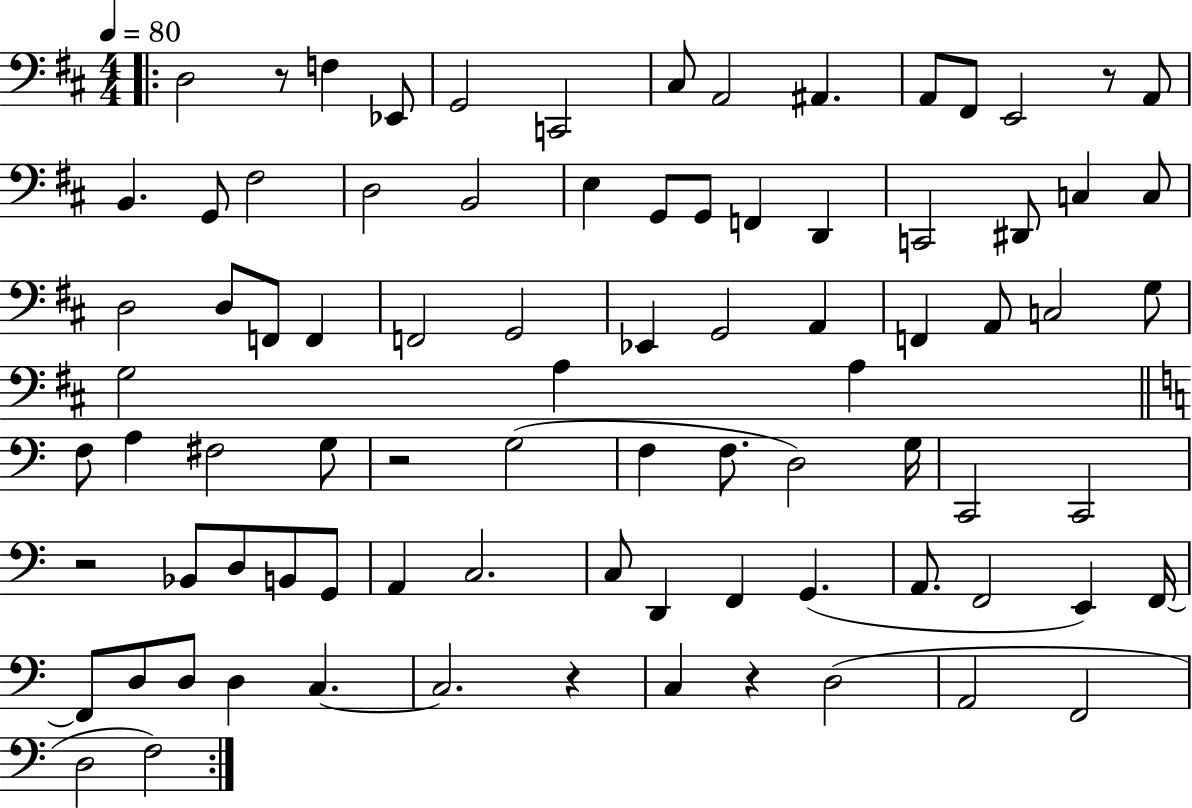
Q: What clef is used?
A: bass